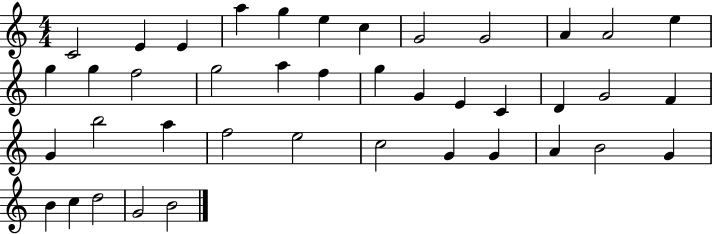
X:1
T:
M:4/4
L:1/8
K:C
C4 E2 E2 | a2 g2 e2 c2 | G4 G4 | A2 A4 e2 |
g2 g2 f4 | g4 a2 f2 | g2 G2 E2 C2 | D2 G4 F2 |
G2 b4 a2 | f4 e4 | c4 G2 G2 | A2 B4 G2 |
B2 c2 d4 | G4 B4 |]